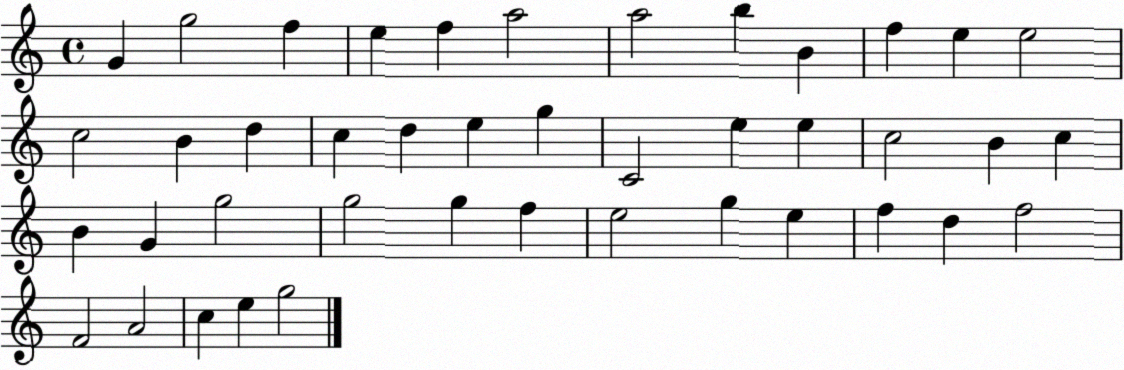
X:1
T:
M:C
L:1/8
K:C
G2 g4 f2 | e2 f2 a4 | a4 b2 B2 | f2 e2 e4 |
c4 B2 d2 | c2 d2 e2 g2 | C4 e2 e2 | c4 B2 c2 |
B2 G2 g4 | g4 g2 f2 | e4 g2 e2 | f2 d2 f4 |
F4 A4 | c2 e2 g4 |]